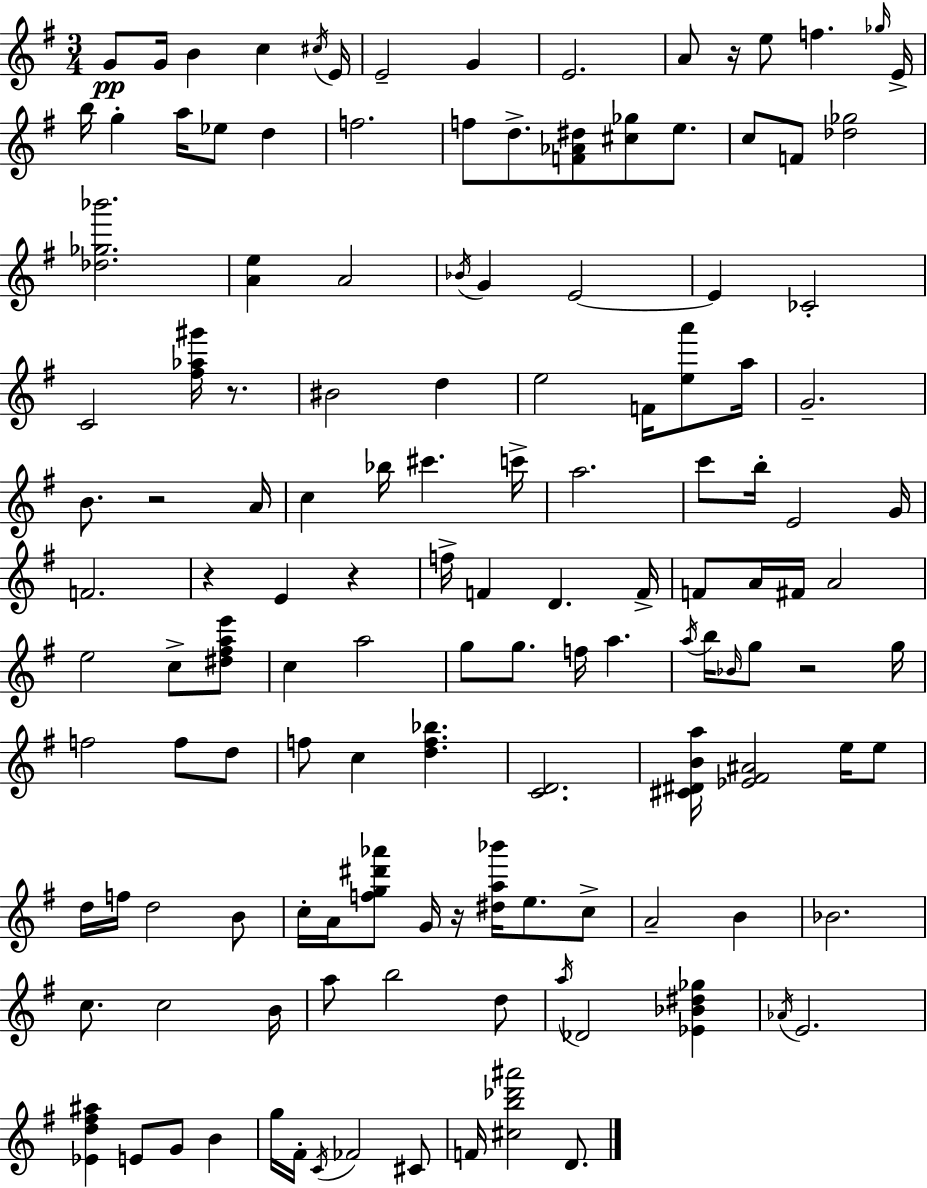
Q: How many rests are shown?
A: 7